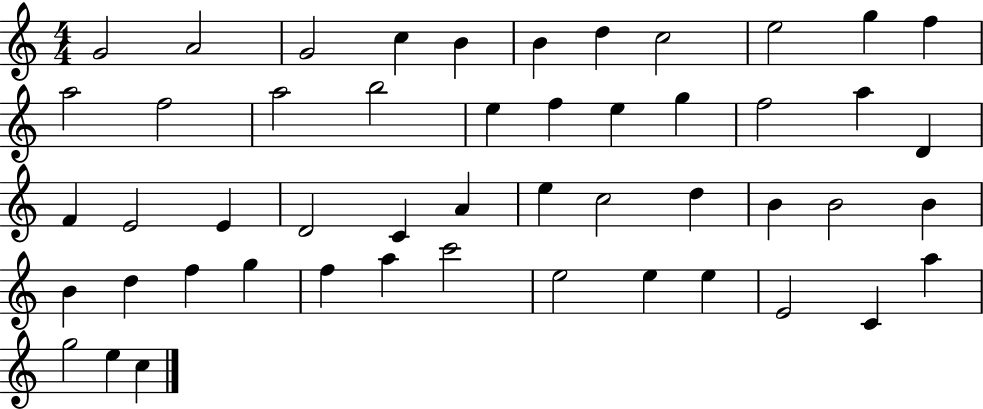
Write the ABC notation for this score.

X:1
T:
M:4/4
L:1/8
K:C
G4 A4 | G4 c2 B2 | B2 d2 c4 | e4 g2 f2 |
a4 f4 | a4 b4 | e2 f2 e2 g2 | f4 a2 D2 |
F2 E4 E2 | D4 C2 A2 | e2 c4 d2 | B2 B4 B2 |
B2 d2 f2 g2 | f2 a2 c'4 | e4 e2 e2 | E4 C2 a2 |
g4 e2 c2 |]